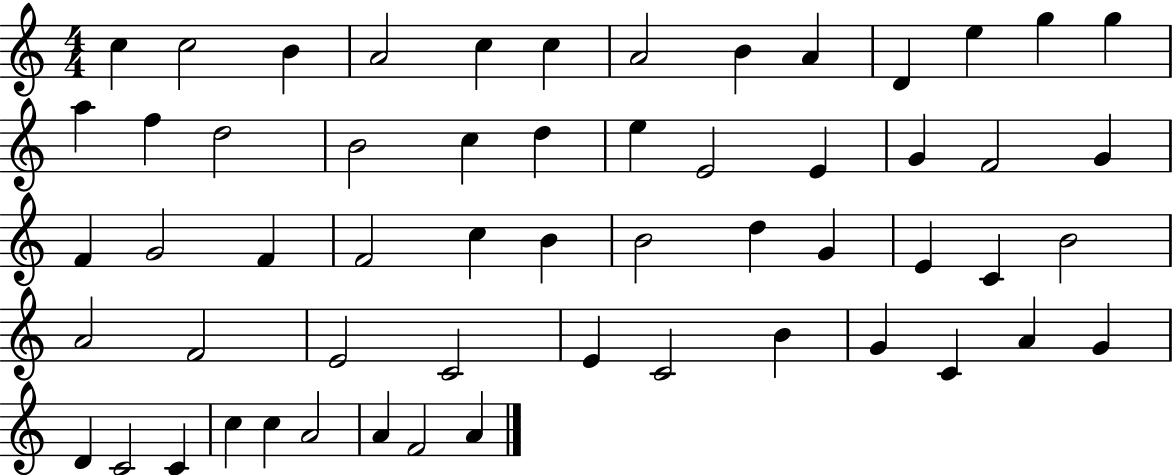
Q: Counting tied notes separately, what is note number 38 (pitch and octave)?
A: A4